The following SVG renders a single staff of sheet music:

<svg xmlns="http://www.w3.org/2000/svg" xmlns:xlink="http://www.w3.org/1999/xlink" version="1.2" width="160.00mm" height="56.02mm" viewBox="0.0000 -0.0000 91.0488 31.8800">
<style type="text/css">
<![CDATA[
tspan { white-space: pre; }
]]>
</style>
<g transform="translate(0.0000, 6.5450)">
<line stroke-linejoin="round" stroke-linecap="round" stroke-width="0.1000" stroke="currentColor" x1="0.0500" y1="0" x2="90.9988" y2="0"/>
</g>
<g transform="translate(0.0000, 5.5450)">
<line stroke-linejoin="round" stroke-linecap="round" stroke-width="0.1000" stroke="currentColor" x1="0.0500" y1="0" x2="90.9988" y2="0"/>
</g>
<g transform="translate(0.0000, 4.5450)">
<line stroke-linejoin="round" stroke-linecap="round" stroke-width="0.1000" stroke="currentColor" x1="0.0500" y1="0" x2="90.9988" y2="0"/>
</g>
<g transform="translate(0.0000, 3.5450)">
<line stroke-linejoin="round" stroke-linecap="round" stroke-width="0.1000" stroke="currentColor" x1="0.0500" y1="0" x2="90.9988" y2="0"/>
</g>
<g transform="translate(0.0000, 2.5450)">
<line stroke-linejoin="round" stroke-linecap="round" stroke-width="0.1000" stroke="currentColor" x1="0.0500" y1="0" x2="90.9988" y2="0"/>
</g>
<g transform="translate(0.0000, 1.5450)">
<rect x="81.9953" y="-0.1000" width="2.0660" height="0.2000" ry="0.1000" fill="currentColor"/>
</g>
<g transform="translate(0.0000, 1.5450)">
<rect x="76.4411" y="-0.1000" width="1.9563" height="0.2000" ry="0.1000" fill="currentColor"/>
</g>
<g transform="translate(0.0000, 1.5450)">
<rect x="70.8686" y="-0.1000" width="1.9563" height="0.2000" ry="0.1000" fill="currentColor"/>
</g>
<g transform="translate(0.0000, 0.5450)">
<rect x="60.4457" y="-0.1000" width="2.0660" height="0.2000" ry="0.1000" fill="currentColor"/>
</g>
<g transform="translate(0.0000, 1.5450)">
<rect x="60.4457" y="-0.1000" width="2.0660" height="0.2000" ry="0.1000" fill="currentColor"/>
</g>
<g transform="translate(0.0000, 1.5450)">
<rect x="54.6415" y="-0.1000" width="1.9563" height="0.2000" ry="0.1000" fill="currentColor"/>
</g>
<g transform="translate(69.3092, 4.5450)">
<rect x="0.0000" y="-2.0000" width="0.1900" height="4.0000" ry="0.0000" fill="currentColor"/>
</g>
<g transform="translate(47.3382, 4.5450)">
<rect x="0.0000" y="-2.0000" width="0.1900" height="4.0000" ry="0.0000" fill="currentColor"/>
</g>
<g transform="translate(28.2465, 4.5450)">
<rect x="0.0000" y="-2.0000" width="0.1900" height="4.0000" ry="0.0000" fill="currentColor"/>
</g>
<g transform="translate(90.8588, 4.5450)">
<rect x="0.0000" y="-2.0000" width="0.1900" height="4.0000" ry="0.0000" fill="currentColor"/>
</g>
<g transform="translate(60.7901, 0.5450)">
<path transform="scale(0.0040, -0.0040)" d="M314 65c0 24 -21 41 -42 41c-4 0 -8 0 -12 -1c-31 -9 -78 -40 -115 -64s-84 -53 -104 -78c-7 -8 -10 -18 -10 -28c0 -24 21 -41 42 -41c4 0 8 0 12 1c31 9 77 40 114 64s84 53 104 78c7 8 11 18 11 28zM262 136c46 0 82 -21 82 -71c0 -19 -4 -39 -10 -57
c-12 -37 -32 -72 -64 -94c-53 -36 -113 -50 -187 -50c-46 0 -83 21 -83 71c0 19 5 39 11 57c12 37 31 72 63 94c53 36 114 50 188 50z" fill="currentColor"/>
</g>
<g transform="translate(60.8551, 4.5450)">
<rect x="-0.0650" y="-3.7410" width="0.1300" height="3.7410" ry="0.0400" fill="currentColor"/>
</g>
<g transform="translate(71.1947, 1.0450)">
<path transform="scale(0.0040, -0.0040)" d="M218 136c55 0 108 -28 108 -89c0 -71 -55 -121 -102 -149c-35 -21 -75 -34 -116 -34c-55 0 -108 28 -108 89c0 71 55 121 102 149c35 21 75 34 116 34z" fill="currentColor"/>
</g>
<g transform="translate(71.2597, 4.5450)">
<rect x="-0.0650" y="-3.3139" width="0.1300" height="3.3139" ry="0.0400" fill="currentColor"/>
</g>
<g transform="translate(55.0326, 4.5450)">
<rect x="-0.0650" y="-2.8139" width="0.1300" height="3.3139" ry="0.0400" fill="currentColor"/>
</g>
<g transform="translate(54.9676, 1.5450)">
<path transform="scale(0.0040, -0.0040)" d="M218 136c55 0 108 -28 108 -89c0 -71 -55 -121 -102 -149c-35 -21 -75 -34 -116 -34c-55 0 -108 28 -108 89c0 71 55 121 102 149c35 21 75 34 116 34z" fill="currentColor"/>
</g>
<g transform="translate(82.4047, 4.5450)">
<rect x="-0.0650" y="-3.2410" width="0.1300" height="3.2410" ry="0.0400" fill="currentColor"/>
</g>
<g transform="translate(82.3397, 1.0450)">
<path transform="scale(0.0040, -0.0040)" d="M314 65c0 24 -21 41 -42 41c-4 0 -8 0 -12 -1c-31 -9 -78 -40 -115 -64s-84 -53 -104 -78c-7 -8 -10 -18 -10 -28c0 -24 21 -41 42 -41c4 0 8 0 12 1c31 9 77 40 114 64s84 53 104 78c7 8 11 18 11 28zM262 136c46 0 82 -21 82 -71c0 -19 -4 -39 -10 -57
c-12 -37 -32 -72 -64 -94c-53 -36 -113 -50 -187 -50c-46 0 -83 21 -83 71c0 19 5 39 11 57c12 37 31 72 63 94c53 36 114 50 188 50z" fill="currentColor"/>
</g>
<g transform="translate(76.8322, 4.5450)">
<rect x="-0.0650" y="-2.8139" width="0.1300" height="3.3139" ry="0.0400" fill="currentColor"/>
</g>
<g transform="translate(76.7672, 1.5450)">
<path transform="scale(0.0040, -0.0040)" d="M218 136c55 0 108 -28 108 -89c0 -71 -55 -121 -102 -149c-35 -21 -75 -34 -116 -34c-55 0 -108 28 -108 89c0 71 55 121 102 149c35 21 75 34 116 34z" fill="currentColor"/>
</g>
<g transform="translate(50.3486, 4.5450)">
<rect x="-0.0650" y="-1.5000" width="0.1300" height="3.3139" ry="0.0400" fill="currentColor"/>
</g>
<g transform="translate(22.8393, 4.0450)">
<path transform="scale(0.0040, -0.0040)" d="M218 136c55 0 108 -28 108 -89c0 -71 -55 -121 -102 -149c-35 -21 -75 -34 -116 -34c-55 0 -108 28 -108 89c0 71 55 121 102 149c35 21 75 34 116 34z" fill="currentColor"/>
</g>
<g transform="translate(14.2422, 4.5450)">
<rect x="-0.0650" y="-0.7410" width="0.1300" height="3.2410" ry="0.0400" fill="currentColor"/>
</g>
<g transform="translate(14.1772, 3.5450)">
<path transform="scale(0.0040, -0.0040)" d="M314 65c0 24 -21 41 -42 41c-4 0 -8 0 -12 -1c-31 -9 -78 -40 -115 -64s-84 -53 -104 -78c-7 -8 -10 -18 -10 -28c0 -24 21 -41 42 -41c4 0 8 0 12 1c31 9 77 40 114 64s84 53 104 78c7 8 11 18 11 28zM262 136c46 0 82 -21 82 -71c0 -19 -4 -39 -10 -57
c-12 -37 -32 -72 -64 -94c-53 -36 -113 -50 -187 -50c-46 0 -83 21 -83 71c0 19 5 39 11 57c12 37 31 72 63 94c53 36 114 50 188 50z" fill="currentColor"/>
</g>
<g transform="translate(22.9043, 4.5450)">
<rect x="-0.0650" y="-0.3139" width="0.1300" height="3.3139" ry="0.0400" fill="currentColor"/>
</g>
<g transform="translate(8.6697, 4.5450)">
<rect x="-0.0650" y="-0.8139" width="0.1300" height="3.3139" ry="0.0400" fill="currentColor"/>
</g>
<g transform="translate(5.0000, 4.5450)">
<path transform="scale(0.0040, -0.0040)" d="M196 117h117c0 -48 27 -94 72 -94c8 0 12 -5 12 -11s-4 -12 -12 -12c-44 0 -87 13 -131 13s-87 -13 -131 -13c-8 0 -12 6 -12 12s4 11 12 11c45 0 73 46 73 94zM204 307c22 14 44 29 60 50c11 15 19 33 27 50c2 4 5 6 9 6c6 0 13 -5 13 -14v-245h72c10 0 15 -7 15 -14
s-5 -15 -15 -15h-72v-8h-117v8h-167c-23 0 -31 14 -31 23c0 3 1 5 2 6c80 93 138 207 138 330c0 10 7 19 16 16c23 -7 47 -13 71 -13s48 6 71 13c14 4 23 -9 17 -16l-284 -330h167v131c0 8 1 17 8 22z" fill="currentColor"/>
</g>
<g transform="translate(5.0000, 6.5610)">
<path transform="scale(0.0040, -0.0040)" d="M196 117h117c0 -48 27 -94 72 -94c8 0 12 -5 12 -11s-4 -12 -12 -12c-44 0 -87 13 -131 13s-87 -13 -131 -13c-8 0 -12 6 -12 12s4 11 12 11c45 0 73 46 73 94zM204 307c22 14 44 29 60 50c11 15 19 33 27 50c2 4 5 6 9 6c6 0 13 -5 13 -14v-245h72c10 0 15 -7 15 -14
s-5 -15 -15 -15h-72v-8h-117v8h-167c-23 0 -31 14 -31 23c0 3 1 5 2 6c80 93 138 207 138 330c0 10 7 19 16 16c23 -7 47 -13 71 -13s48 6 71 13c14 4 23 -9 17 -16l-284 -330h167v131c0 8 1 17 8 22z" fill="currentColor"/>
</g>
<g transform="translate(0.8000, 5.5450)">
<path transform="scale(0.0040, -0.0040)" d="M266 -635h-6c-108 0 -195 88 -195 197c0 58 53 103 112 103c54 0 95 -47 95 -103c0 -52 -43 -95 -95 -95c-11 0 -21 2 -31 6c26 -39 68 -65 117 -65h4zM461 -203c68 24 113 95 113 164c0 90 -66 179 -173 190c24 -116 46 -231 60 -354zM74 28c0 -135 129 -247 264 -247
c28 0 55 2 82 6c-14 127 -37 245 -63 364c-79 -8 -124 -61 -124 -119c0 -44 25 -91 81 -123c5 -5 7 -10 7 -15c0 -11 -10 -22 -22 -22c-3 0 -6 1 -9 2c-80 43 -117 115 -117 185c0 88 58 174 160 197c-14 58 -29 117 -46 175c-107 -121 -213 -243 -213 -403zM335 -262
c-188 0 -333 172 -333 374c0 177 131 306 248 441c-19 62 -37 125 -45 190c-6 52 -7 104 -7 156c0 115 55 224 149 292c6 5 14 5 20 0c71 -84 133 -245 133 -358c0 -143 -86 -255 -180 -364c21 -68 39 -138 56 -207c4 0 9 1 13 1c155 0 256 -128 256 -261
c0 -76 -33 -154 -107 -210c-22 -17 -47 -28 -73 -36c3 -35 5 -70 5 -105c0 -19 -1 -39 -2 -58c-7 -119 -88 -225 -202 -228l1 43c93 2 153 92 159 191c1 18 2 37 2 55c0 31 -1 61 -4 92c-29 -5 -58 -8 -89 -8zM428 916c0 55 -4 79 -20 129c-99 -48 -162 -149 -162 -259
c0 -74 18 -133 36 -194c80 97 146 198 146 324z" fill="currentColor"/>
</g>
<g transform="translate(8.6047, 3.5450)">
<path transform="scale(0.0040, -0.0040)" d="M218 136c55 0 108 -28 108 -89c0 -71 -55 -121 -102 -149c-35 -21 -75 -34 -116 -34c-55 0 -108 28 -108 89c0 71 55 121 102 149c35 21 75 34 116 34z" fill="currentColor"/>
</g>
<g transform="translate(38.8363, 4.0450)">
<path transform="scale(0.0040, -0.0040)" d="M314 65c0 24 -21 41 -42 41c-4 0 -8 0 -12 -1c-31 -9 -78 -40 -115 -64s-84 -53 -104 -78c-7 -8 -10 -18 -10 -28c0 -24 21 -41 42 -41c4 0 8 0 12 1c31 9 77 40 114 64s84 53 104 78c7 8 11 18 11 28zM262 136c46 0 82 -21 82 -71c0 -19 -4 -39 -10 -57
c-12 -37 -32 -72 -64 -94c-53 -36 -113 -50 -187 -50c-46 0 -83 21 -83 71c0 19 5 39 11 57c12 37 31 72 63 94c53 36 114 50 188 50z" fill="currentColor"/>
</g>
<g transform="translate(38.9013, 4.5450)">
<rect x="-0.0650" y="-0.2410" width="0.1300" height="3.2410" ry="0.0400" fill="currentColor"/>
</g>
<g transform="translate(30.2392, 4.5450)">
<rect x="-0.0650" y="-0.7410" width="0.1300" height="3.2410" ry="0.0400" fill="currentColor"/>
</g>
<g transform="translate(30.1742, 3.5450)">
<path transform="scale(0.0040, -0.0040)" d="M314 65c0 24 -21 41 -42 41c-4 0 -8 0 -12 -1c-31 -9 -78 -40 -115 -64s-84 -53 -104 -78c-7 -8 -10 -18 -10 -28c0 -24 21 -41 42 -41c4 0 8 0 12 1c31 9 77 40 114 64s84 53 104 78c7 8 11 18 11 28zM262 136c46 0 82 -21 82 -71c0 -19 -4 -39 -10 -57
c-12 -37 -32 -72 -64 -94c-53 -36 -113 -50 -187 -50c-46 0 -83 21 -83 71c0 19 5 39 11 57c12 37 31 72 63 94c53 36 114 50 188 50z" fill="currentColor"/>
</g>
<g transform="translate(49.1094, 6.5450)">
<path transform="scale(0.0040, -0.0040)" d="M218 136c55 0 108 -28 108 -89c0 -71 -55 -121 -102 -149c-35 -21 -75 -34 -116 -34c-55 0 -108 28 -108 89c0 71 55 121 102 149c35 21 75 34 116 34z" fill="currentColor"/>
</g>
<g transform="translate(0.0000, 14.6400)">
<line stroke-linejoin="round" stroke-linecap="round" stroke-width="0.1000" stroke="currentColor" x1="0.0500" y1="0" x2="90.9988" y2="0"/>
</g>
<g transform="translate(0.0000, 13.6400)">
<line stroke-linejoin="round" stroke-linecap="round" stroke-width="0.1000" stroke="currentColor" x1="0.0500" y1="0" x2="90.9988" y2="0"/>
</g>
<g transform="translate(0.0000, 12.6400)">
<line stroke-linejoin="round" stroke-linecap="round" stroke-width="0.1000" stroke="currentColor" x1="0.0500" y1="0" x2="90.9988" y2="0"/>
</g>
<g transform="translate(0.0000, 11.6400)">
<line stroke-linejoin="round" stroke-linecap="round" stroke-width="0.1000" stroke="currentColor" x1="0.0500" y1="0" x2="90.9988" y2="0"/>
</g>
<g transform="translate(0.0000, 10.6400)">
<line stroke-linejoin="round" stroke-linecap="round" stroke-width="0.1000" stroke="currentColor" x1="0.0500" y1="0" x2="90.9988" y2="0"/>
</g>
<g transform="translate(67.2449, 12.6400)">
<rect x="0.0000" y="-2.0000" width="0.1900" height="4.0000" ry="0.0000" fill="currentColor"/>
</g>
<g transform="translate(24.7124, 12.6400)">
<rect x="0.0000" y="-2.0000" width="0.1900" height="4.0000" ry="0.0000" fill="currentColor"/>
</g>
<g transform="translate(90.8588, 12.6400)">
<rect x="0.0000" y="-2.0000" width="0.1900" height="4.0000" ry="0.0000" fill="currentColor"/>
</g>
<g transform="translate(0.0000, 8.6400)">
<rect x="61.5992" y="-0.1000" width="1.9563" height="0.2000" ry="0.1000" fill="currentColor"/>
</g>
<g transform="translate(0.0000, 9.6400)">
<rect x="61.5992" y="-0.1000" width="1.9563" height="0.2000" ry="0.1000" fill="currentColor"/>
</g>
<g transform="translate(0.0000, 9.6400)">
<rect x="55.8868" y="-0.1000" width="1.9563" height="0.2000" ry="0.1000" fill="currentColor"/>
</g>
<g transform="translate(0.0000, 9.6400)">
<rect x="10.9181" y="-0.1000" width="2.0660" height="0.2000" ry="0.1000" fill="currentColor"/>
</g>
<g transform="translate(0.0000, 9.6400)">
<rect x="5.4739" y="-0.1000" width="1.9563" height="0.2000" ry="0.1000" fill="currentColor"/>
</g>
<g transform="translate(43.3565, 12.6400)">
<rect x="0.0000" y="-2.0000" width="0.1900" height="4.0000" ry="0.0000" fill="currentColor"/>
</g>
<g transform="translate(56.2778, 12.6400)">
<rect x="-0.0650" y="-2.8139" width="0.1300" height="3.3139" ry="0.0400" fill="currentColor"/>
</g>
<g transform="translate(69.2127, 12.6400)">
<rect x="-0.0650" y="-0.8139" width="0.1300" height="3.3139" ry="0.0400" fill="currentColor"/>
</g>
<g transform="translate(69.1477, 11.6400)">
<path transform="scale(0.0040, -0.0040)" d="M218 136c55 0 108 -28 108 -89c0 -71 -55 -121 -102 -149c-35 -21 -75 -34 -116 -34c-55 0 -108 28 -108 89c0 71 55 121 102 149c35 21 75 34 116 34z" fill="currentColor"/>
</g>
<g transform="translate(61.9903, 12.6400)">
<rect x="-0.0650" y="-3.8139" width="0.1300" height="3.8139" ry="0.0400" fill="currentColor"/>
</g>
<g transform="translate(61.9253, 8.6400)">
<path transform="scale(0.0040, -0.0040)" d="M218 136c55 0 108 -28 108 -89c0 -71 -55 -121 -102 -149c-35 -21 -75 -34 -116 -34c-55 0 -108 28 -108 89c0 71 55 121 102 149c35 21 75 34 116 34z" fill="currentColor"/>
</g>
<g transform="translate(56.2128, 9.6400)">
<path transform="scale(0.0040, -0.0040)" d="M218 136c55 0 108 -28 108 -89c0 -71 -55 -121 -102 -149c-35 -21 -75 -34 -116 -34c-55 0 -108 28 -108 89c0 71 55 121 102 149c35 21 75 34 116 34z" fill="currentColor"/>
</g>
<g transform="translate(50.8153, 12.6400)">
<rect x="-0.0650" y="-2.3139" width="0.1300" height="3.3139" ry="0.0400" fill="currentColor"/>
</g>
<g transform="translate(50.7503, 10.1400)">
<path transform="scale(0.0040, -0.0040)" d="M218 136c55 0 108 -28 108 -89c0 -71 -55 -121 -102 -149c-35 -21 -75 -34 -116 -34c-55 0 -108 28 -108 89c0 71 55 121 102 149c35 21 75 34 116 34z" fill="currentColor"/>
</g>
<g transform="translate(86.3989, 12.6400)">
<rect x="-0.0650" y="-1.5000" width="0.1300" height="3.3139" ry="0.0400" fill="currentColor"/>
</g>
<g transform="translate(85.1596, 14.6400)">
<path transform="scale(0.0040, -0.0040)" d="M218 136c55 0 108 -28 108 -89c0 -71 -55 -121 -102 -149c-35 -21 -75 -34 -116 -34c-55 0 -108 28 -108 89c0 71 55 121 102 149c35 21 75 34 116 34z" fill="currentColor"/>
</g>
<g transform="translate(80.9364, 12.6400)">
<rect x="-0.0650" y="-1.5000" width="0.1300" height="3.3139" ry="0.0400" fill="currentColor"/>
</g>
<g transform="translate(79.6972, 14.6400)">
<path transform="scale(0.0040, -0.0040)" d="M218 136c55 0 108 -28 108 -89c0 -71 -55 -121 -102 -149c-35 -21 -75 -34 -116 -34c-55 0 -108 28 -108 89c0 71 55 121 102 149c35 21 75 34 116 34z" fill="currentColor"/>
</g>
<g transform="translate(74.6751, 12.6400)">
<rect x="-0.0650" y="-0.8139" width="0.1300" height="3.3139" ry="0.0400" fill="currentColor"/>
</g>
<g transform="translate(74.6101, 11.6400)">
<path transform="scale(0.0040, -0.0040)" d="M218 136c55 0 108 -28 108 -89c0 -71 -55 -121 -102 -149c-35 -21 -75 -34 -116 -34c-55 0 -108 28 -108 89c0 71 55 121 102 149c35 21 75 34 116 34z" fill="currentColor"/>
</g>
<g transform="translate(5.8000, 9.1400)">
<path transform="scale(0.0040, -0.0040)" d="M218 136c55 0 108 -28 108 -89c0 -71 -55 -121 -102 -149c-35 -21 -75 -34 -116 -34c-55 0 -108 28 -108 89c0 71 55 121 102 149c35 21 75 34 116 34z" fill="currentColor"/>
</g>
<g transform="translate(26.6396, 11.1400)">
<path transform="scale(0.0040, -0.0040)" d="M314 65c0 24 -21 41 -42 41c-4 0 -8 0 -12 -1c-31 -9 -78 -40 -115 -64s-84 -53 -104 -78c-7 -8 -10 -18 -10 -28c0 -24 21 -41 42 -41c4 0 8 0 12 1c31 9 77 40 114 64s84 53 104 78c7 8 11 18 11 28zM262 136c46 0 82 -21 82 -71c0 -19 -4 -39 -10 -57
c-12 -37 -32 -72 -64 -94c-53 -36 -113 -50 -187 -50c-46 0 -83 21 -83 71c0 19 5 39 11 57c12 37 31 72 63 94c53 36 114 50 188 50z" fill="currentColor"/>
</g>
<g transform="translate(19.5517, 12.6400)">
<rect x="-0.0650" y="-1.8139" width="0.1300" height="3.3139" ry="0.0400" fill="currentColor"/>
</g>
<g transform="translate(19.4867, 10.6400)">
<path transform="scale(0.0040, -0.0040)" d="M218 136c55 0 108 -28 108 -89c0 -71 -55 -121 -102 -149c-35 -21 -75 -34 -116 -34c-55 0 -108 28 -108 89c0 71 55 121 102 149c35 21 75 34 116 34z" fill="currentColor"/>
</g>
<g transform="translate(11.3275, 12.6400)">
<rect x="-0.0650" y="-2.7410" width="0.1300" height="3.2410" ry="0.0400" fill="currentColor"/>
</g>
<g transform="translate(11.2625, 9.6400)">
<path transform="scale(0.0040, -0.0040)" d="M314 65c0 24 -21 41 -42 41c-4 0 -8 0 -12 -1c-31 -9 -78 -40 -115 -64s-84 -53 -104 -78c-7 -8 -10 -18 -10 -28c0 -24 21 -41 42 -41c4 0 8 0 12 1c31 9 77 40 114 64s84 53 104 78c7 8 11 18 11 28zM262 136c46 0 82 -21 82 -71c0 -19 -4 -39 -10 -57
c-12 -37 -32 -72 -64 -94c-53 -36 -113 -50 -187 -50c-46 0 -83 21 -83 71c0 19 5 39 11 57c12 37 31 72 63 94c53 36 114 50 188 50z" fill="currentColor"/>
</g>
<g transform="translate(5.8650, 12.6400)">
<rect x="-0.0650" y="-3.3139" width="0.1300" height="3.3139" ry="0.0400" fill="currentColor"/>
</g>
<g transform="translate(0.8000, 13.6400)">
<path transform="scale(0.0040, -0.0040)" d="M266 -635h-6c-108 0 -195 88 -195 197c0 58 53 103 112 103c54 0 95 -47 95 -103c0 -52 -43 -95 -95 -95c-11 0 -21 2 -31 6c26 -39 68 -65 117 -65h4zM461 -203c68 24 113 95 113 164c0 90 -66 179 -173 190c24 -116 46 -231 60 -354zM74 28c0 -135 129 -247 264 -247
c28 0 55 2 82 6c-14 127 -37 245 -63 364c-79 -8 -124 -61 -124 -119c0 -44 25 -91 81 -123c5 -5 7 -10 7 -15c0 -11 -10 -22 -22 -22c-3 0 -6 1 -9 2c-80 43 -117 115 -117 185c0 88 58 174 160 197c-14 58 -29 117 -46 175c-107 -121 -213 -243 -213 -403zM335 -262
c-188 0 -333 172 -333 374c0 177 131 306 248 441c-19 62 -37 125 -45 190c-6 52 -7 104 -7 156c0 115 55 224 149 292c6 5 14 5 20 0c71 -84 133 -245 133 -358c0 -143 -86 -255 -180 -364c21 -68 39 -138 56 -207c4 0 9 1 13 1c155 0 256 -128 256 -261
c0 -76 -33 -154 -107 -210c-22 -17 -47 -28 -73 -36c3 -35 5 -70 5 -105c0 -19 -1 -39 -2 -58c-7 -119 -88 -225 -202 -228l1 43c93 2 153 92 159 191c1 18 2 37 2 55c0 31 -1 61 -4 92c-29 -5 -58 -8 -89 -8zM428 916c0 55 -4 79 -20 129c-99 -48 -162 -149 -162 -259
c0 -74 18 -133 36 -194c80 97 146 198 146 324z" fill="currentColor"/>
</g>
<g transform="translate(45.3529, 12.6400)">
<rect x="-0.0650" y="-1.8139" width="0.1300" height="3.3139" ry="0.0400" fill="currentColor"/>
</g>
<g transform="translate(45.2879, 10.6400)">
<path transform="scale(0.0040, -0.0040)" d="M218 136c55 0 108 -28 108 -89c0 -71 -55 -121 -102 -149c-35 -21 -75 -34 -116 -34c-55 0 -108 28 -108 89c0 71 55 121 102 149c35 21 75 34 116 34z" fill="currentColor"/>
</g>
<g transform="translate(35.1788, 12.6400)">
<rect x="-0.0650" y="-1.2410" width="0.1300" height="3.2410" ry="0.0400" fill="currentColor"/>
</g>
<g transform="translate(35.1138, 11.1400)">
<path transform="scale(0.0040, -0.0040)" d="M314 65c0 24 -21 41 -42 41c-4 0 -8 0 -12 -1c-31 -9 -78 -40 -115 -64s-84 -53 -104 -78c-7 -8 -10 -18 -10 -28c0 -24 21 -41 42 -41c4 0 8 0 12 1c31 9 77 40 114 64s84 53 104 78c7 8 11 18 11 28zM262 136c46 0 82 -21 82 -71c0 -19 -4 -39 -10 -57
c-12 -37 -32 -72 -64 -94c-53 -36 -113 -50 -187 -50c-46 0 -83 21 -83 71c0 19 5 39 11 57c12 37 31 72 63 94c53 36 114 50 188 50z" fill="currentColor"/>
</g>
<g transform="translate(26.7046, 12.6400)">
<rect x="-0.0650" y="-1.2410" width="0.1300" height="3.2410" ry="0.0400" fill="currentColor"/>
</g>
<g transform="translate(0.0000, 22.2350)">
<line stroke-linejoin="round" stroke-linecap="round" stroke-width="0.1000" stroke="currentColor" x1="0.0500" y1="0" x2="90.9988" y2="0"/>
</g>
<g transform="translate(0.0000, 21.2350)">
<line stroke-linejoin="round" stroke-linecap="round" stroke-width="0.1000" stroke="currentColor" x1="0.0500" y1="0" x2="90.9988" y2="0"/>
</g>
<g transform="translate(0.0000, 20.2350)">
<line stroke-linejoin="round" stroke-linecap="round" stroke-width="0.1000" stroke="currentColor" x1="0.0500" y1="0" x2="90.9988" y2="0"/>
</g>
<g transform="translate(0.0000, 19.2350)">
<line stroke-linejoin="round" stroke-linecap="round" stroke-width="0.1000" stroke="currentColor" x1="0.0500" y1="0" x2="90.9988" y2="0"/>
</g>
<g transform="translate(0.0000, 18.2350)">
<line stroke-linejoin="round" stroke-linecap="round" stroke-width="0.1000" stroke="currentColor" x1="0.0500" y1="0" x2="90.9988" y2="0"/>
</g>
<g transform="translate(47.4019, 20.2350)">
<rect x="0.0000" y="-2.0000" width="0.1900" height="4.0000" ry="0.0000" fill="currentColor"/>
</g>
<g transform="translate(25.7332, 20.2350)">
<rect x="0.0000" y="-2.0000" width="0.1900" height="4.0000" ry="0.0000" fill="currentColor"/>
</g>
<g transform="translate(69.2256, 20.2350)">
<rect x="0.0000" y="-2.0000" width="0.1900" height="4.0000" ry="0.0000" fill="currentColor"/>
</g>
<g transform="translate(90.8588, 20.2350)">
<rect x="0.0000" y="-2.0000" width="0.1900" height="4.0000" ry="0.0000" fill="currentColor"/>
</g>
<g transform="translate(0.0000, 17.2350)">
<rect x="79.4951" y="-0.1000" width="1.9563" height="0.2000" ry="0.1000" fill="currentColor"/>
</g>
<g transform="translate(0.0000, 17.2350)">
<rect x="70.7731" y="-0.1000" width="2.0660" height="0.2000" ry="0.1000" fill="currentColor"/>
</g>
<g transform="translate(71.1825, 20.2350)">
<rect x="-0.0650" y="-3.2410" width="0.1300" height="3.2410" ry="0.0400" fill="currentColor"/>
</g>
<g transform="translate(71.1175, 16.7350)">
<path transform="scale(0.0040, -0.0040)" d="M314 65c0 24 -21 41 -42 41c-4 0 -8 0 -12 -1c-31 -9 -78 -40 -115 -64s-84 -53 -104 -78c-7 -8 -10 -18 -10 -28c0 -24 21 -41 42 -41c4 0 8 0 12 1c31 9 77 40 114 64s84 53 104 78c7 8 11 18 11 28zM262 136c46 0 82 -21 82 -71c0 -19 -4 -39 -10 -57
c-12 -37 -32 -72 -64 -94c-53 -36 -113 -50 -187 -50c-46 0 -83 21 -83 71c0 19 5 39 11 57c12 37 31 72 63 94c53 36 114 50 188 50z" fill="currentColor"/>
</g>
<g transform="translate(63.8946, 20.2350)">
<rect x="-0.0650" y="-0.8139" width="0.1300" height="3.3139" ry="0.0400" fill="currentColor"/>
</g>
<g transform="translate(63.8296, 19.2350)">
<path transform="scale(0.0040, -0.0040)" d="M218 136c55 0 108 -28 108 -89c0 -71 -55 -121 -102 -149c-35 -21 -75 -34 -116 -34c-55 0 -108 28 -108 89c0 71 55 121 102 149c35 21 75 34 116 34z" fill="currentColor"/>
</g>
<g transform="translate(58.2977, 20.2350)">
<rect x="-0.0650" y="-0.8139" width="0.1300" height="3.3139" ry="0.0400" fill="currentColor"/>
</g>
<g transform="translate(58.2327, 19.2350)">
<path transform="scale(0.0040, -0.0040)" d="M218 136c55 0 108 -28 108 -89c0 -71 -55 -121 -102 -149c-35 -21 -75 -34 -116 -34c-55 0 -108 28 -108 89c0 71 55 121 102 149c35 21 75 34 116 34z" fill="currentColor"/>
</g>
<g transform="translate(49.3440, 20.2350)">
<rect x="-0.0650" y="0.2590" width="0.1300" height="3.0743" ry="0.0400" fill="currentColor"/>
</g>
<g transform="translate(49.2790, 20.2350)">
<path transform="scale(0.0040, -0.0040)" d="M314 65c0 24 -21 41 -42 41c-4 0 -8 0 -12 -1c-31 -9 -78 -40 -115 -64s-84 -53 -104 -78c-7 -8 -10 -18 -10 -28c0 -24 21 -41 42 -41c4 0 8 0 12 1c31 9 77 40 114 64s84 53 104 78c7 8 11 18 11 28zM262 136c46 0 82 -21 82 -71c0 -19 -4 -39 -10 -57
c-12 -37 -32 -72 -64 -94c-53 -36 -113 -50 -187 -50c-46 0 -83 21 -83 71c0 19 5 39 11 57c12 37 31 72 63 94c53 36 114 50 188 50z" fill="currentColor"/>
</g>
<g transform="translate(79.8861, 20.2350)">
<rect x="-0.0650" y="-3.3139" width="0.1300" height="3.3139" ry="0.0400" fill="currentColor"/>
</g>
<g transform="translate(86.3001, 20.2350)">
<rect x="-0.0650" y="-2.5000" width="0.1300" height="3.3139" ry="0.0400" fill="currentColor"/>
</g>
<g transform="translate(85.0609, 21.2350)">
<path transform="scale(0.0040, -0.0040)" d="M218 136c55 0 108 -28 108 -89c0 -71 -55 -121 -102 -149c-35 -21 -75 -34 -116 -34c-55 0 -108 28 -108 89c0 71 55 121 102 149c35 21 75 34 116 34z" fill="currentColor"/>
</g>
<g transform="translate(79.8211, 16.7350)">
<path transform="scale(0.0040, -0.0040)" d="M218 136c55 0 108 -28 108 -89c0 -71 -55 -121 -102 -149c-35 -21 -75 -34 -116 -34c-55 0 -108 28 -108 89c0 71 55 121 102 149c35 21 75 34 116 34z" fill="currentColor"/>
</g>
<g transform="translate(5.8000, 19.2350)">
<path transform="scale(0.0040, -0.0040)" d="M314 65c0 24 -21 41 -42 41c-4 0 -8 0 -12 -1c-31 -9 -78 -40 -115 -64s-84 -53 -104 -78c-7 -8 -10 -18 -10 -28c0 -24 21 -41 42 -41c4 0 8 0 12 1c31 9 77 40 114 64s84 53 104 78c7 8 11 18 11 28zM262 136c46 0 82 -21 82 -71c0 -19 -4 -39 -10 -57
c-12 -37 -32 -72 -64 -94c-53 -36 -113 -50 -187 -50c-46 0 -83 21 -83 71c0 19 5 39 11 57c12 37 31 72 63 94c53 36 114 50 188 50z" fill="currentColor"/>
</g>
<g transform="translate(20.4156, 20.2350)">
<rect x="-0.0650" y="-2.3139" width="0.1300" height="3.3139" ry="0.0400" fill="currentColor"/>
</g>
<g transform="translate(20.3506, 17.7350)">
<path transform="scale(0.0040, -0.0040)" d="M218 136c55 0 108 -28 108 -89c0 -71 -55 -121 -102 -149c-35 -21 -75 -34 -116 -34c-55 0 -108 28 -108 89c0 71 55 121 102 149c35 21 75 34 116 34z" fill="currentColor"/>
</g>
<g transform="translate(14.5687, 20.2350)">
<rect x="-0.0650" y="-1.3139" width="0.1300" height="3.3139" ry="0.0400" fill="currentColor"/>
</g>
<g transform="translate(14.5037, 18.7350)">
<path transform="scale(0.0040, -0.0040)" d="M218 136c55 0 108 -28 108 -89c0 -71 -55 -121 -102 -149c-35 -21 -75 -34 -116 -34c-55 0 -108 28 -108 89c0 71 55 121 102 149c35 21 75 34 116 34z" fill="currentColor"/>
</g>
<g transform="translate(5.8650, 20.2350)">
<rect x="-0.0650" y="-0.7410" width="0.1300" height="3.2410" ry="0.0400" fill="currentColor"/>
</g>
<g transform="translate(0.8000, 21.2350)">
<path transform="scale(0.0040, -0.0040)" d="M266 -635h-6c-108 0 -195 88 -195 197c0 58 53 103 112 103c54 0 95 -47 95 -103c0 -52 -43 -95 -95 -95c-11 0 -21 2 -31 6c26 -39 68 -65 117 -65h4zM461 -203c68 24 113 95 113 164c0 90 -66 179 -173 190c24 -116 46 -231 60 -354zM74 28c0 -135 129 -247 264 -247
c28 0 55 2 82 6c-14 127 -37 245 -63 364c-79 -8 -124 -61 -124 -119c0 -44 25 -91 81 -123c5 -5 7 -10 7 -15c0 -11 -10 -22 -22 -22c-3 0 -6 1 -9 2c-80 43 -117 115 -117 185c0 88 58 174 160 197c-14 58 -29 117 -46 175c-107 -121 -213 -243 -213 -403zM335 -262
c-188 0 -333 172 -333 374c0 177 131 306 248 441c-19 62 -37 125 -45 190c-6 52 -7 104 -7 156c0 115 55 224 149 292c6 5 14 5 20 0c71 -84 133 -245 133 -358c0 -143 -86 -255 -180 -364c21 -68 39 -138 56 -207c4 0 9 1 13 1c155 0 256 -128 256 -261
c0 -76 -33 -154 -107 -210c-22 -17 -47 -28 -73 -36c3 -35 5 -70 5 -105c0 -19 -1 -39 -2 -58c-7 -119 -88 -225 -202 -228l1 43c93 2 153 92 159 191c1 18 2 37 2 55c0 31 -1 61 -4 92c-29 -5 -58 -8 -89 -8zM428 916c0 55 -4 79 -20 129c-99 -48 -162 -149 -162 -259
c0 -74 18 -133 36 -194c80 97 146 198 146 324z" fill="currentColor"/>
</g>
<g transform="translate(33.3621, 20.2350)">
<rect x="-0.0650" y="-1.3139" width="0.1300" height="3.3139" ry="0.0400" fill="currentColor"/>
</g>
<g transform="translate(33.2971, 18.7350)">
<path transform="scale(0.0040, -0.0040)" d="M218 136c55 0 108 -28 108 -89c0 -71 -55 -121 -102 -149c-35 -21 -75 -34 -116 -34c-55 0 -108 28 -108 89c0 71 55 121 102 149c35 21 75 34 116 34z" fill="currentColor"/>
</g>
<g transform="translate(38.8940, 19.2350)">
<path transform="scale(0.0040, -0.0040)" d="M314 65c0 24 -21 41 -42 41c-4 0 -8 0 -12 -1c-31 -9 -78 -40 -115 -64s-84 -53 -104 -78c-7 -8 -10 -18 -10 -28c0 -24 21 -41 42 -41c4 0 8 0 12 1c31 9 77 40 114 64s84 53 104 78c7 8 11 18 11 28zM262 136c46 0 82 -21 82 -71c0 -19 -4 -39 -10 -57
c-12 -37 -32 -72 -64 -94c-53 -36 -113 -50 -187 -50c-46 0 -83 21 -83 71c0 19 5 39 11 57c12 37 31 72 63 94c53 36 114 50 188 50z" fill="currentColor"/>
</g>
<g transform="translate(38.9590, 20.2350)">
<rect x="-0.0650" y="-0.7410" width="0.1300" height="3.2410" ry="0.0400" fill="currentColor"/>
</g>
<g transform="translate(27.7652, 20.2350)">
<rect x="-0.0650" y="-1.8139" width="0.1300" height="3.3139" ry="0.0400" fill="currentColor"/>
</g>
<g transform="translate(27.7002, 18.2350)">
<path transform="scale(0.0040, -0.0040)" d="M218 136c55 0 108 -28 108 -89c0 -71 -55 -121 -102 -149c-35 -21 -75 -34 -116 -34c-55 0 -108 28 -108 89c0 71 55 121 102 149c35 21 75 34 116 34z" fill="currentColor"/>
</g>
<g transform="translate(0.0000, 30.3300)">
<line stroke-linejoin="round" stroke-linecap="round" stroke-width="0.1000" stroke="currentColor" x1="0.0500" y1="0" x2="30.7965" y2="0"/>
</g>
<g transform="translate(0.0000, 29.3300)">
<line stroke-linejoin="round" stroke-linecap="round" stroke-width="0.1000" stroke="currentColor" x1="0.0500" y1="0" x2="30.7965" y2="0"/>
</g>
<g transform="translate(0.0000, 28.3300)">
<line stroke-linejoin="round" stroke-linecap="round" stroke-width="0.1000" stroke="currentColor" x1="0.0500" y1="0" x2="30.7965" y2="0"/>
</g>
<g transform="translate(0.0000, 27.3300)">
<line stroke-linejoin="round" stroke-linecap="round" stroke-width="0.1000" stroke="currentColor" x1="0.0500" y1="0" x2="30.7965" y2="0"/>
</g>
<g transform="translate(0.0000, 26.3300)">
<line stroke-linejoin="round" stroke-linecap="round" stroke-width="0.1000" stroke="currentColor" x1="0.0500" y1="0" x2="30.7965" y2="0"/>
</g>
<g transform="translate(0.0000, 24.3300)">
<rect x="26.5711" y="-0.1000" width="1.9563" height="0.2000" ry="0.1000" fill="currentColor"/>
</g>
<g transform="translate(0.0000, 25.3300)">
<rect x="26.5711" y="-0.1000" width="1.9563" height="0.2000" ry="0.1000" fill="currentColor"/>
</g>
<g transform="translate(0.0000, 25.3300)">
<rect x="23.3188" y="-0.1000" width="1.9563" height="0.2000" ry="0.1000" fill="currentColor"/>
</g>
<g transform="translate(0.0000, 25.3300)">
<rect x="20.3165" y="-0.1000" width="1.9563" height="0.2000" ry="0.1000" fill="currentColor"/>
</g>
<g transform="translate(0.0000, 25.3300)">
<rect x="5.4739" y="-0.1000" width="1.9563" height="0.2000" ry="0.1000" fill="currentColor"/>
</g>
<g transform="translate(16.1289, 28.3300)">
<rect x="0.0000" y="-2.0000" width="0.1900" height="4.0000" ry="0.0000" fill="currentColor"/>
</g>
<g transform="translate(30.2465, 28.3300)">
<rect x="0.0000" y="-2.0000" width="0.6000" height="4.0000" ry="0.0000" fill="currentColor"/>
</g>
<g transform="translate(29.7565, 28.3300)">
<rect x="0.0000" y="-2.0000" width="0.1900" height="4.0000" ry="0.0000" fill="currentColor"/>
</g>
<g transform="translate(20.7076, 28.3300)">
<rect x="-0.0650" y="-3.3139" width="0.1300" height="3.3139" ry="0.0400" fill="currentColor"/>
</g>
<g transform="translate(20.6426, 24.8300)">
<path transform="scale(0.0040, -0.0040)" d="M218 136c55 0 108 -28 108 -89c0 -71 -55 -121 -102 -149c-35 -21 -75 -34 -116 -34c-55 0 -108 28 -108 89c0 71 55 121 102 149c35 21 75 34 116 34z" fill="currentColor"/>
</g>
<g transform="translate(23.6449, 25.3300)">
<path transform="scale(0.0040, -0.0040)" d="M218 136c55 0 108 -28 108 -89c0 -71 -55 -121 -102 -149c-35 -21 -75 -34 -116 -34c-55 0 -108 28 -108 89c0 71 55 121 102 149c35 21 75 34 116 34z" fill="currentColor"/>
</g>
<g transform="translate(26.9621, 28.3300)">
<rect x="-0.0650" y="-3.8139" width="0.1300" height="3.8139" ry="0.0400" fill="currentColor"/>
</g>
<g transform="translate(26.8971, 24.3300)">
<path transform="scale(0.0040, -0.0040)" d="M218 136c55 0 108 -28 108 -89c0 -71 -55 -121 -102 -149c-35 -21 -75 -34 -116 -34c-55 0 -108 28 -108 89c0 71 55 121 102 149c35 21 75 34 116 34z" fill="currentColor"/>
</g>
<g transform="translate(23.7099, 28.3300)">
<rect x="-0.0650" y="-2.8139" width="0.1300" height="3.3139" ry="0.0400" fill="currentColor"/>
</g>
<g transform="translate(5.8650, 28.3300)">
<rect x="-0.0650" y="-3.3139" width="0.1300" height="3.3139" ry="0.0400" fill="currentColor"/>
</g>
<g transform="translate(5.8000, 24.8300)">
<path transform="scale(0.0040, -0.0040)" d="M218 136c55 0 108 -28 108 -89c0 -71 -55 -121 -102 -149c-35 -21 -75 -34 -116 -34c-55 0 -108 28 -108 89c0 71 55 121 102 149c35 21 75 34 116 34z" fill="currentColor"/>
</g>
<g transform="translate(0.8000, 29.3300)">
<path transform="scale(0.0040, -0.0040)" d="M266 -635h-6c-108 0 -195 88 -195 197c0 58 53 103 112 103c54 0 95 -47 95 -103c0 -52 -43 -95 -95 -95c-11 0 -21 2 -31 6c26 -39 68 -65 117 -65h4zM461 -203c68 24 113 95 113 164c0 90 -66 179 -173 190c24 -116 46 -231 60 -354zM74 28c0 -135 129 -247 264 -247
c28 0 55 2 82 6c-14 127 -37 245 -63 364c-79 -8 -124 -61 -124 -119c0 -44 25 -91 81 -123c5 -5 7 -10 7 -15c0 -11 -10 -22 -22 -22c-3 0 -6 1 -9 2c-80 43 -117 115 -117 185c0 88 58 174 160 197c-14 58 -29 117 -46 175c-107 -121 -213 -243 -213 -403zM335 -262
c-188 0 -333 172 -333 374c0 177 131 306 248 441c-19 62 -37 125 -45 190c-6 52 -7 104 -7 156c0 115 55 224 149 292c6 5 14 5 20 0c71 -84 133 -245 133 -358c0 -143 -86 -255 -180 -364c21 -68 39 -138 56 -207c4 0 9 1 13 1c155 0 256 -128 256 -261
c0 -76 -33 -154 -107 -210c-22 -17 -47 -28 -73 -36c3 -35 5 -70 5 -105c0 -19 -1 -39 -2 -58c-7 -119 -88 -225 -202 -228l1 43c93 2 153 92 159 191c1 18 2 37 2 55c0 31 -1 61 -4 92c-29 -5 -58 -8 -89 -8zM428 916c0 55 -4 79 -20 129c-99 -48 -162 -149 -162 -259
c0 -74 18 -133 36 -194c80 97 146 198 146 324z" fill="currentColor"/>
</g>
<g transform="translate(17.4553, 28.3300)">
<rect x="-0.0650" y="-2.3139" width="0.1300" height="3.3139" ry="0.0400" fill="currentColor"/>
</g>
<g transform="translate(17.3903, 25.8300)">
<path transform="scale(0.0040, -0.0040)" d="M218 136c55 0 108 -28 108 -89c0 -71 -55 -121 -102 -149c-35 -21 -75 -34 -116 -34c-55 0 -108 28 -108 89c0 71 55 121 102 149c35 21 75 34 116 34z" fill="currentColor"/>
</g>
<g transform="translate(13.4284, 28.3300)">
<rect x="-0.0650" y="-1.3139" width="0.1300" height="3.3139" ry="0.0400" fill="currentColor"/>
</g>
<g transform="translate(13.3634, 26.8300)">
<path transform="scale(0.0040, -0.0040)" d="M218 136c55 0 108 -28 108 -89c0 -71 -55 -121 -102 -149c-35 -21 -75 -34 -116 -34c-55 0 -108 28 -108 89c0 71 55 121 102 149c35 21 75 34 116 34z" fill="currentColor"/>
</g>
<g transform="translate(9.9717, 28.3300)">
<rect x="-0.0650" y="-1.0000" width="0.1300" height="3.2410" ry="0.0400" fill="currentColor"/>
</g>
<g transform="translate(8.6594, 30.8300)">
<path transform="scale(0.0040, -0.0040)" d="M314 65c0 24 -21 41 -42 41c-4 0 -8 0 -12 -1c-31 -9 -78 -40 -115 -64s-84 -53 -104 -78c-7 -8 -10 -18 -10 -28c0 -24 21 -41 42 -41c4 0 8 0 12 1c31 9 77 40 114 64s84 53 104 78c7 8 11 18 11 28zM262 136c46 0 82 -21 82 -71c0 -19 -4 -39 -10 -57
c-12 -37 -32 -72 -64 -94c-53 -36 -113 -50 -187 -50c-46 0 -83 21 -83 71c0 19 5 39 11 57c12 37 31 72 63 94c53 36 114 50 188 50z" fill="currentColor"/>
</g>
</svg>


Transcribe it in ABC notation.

X:1
T:
M:4/4
L:1/8
K:C
d2 d4 c2 | d4 c4 | E2 a2 c'4 | b2 a2 b4 |
b2 a4 f2 | e4 e4 | f2 g2 a2 c'2 | d2 d2 E2 E2 |
d4 e2 g2 | f2 e2 d4 | B4 d2 d2 | b4 b2 G2 |
b2 D4 e2 | g2 b2 a2 c'2 |]